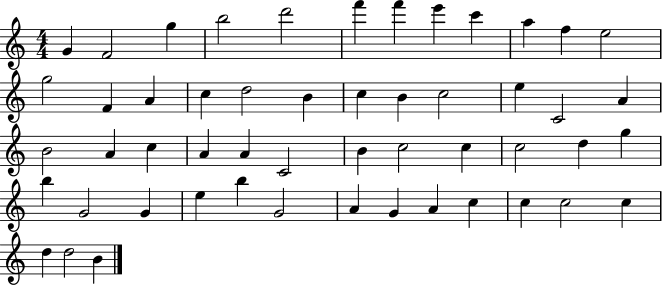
G4/q F4/h G5/q B5/h D6/h F6/q F6/q E6/q C6/q A5/q F5/q E5/h G5/h F4/q A4/q C5/q D5/h B4/q C5/q B4/q C5/h E5/q C4/h A4/q B4/h A4/q C5/q A4/q A4/q C4/h B4/q C5/h C5/q C5/h D5/q G5/q B5/q G4/h G4/q E5/q B5/q G4/h A4/q G4/q A4/q C5/q C5/q C5/h C5/q D5/q D5/h B4/q